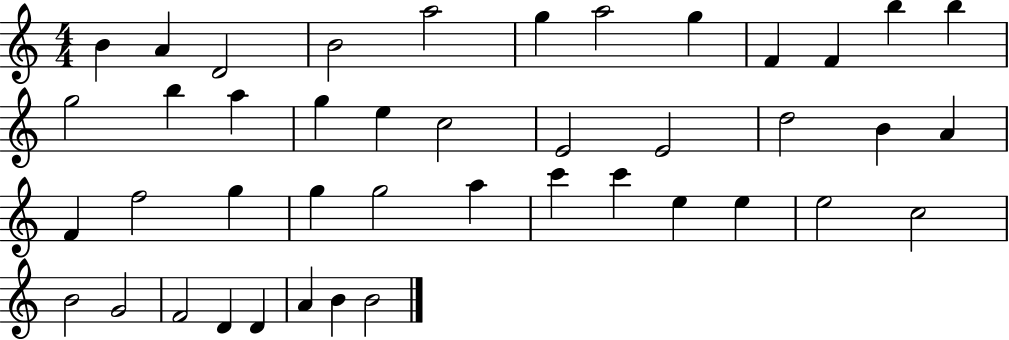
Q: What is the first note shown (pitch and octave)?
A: B4